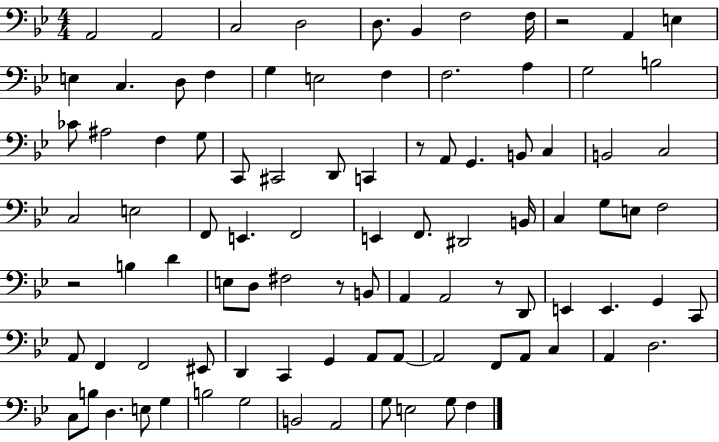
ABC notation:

X:1
T:
M:4/4
L:1/8
K:Bb clef=bass
A,,4 A,,4 | C,4 D,4 | D,3/2 B,,2 F,4 F,/2 | z4 A,,2 =E,2 |
=E,2 C,3 D, F,2 | G,2 =E,4 F,2 | F,6 A,2 | G,4 =B,4 |
_C ^A,4 F,2 G, | C,, ^C,,4 D,, =C,,2 | z A,, G,,3 =B,, C,2 | =B,,4 C,4 |
C,4 =E,4 | F,, =E,,3 F,,4 | =E,,2 F,,3/2 ^D,,4 =B,,/2 | C,2 G, =E, F,4 |
z4 =B,2 D2 | =E, D, ^F,4 z =B,, | A,,2 A,,4 z D,, | =E,,2 =E,,3 G,,2 C,, |
A,, F,,2 F,,4 ^E,, | D,,2 C,,2 G,,2 A,, A,,- | A,,4 F,, A,, C,2 | A,,2 D,6 |
C, =B, D,3 =E, G,2 | =B,4 G,4 | =B,,4 A,,4 | G, =E,4 G, F,2 |]